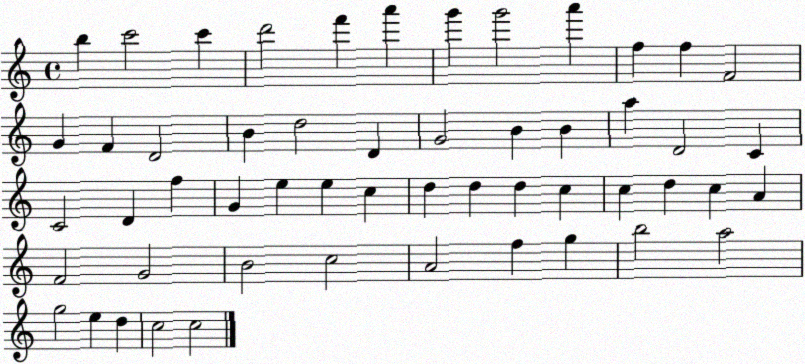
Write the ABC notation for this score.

X:1
T:
M:C
L:1/8
K:C
b2 c'4 c'2 | d'4 f'2 a'2 | g'2 g'4 a'2 | f2 f2 F4 |
G2 F2 D4 | B2 d4 D2 | G4 B2 B2 | a2 D4 C2 |
C4 D2 f2 | G2 e2 e2 c2 | d2 d2 d2 c2 | c2 d2 c2 A2 |
F4 G4 | B4 c4 | A4 f2 g2 | b4 a4 |
g4 e2 d2 | c4 c4 |]